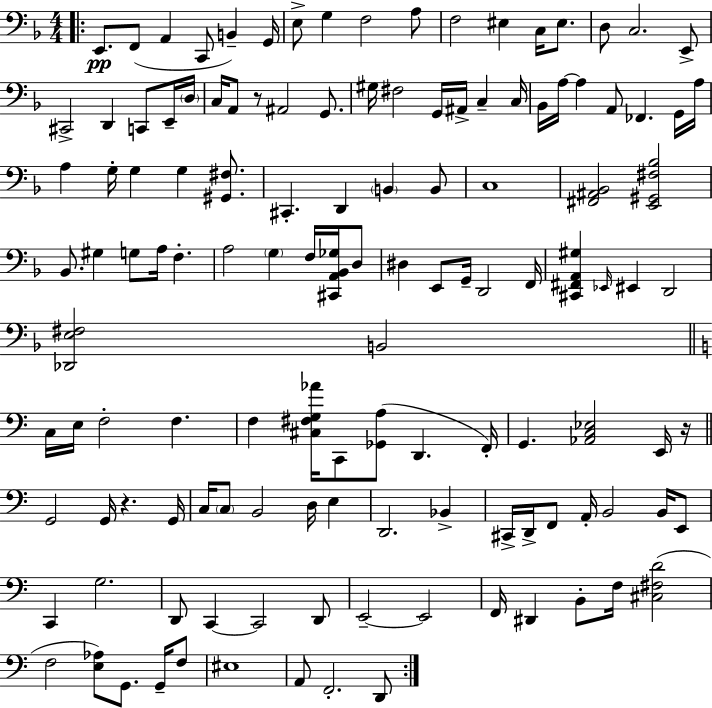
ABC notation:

X:1
T:
M:4/4
L:1/8
K:F clef=bass
|: !pp!E,,3/2 (F,, A,,2 C,, !tenuto!=B,,2) G,,/2 | !accent!E, G,2 F,4 A, | F,4 ^E,2 C,/2 ^E,3/2 | D, C,6 !accent!E,, |
!accent!^C,,4 D,,2 =C,, !tenuto!E,,/2 D,/2 | C,/2 A,, z ^A,,4 G,,3/2 | ^G,/2 ^F,4 =G,,/2 !accent!^A,,/2 !tenuto!C,2 C,/2 | B,,/2 A,/2- A,2 A,, _F,,3 G,,/2 A,/2 |
A,2 .G,/2 G,2 G,2 [^G,,^F,]3/2 | .^C,,3 D,,2 =B,,2 =B,, | C,8 | [^F,,^A,,B,,]4 [E,,^G,,^F,B,]4 |
B,,3/2 ^G,2 =G, A,/2 .F,3 | A,4 G,2 F,/2 [^C,,A,,B,,_G,]/2 D, | ^D,2 E,, !tenuto!G,,/2 =D,,4 F,,/2 | [^C,,^F,,A,,^G,]2 {_E,,/2} ^E,,2 D,,4 |
[_D,,E,^F,]4 =B,,4 ||
K:Am clef=bass
C,/2 E,/2 .F,4 F,3 | F,2 [^C,^F,G,_A]/2 =C,, ([_G,,=A,] D,,3 .=F,,/2) | G,,3 [_A,,C,_E,]4 =E,,/2 z/2 ||
K:C clef=bass
G,,4 G,,/2 z3 G,,/2 | C,/2 C, B,,4 D,/2 E,2 | D,,6 !accent!_B,,2 | !accent!^C,,/2 !accent!D,,/2 F,, .A,,/2 B,,4 B,,/2 E,, |
C,,2 G,6 | D,, C,,2- C,,4 D,, | !tenuto!E,,4- E,,4 | F,,/2 ^D,,2 .B,, F,/2 ([^C,^F,=D]4 |
F,4 [E,_A,]) G,,3/2 !tenuto!G,,/2 F, | ^E,8 | A,, .F,,6 D,, :|